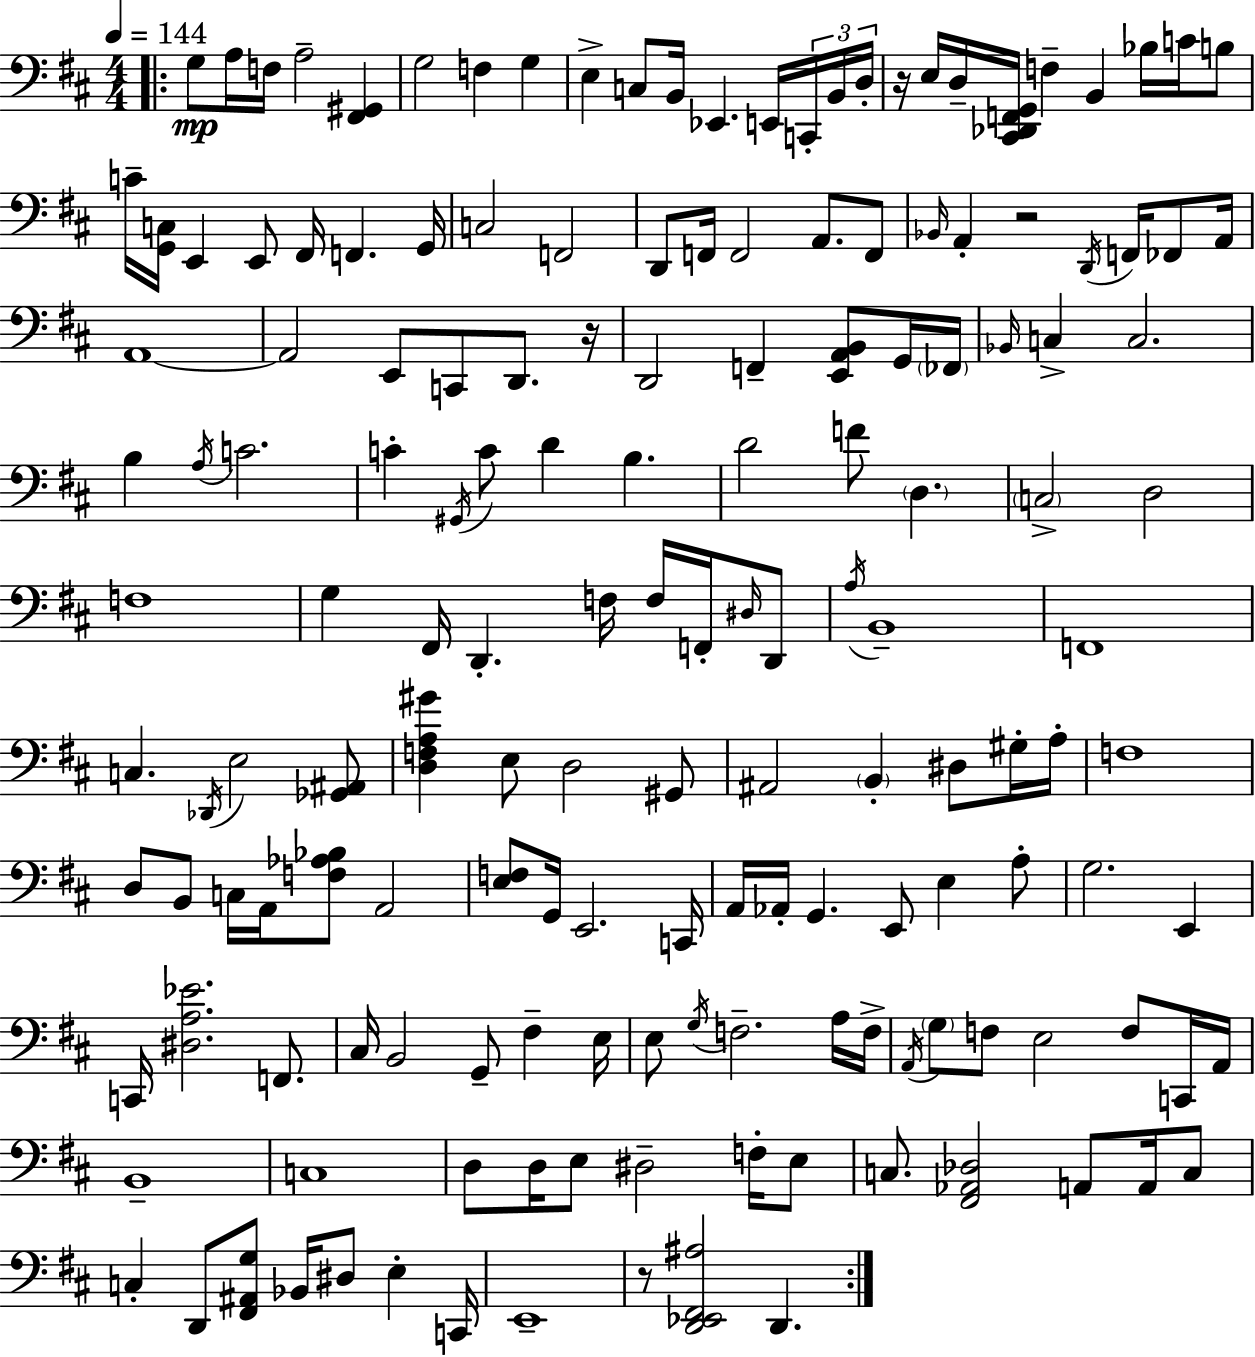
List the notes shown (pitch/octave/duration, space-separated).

G3/e A3/s F3/s A3/h [F#2,G#2]/q G3/h F3/q G3/q E3/q C3/e B2/s Eb2/q. E2/s 3(C2/s B2/s D3/s) R/s E3/s D3/s [C#2,Db2,F2,G2]/s F3/q B2/q Bb3/s C4/s B3/e C4/s [G2,C3]/s E2/q E2/e F#2/s F2/q. G2/s C3/h F2/h D2/e F2/s F2/h A2/e. F2/e {Bb2/s} A2/q R/h {D2/s} F2/s Fb2/e A2/s A2/w A2/h E2/e C2/e D2/e. R/s D2/h F2/q [E2,A2,B2]/e G2/s Fb2/s {Bb2/s} C3/q C3/h. B3/q {A3/s} C4/h. C4/q {G#2/s} C4/e D4/q B3/q. D4/h F4/e D3/q. C3/h D3/h F3/w G3/q F#2/s D2/q. F3/s F3/s F2/s {D#3/s} D2/e {A3/s} B2/w F2/w C3/q. {Db2/s} E3/h [Gb2,A#2]/e [D3,F3,A3,G#4]/q E3/e D3/h G#2/e A#2/h B2/q D#3/e G#3/s A3/s F3/w D3/e B2/e C3/s A2/s [F3,Ab3,Bb3]/e A2/h [E3,F3]/e G2/s E2/h. C2/s A2/s Ab2/s G2/q. E2/e E3/q A3/e G3/h. E2/q C2/s [D#3,A3,Eb4]/h. F2/e. C#3/s B2/h G2/e F#3/q E3/s E3/e {G3/s} F3/h. A3/s F3/s {A2/s} G3/e F3/e E3/h F3/e C2/s A2/s B2/w C3/w D3/e D3/s E3/e D#3/h F3/s E3/e C3/e. [F#2,Ab2,Db3]/h A2/e A2/s C3/e C3/q D2/e [F#2,A#2,G3]/e Bb2/s D#3/e E3/q C2/s E2/w R/e [D2,Eb2,F#2,A#3]/h D2/q.